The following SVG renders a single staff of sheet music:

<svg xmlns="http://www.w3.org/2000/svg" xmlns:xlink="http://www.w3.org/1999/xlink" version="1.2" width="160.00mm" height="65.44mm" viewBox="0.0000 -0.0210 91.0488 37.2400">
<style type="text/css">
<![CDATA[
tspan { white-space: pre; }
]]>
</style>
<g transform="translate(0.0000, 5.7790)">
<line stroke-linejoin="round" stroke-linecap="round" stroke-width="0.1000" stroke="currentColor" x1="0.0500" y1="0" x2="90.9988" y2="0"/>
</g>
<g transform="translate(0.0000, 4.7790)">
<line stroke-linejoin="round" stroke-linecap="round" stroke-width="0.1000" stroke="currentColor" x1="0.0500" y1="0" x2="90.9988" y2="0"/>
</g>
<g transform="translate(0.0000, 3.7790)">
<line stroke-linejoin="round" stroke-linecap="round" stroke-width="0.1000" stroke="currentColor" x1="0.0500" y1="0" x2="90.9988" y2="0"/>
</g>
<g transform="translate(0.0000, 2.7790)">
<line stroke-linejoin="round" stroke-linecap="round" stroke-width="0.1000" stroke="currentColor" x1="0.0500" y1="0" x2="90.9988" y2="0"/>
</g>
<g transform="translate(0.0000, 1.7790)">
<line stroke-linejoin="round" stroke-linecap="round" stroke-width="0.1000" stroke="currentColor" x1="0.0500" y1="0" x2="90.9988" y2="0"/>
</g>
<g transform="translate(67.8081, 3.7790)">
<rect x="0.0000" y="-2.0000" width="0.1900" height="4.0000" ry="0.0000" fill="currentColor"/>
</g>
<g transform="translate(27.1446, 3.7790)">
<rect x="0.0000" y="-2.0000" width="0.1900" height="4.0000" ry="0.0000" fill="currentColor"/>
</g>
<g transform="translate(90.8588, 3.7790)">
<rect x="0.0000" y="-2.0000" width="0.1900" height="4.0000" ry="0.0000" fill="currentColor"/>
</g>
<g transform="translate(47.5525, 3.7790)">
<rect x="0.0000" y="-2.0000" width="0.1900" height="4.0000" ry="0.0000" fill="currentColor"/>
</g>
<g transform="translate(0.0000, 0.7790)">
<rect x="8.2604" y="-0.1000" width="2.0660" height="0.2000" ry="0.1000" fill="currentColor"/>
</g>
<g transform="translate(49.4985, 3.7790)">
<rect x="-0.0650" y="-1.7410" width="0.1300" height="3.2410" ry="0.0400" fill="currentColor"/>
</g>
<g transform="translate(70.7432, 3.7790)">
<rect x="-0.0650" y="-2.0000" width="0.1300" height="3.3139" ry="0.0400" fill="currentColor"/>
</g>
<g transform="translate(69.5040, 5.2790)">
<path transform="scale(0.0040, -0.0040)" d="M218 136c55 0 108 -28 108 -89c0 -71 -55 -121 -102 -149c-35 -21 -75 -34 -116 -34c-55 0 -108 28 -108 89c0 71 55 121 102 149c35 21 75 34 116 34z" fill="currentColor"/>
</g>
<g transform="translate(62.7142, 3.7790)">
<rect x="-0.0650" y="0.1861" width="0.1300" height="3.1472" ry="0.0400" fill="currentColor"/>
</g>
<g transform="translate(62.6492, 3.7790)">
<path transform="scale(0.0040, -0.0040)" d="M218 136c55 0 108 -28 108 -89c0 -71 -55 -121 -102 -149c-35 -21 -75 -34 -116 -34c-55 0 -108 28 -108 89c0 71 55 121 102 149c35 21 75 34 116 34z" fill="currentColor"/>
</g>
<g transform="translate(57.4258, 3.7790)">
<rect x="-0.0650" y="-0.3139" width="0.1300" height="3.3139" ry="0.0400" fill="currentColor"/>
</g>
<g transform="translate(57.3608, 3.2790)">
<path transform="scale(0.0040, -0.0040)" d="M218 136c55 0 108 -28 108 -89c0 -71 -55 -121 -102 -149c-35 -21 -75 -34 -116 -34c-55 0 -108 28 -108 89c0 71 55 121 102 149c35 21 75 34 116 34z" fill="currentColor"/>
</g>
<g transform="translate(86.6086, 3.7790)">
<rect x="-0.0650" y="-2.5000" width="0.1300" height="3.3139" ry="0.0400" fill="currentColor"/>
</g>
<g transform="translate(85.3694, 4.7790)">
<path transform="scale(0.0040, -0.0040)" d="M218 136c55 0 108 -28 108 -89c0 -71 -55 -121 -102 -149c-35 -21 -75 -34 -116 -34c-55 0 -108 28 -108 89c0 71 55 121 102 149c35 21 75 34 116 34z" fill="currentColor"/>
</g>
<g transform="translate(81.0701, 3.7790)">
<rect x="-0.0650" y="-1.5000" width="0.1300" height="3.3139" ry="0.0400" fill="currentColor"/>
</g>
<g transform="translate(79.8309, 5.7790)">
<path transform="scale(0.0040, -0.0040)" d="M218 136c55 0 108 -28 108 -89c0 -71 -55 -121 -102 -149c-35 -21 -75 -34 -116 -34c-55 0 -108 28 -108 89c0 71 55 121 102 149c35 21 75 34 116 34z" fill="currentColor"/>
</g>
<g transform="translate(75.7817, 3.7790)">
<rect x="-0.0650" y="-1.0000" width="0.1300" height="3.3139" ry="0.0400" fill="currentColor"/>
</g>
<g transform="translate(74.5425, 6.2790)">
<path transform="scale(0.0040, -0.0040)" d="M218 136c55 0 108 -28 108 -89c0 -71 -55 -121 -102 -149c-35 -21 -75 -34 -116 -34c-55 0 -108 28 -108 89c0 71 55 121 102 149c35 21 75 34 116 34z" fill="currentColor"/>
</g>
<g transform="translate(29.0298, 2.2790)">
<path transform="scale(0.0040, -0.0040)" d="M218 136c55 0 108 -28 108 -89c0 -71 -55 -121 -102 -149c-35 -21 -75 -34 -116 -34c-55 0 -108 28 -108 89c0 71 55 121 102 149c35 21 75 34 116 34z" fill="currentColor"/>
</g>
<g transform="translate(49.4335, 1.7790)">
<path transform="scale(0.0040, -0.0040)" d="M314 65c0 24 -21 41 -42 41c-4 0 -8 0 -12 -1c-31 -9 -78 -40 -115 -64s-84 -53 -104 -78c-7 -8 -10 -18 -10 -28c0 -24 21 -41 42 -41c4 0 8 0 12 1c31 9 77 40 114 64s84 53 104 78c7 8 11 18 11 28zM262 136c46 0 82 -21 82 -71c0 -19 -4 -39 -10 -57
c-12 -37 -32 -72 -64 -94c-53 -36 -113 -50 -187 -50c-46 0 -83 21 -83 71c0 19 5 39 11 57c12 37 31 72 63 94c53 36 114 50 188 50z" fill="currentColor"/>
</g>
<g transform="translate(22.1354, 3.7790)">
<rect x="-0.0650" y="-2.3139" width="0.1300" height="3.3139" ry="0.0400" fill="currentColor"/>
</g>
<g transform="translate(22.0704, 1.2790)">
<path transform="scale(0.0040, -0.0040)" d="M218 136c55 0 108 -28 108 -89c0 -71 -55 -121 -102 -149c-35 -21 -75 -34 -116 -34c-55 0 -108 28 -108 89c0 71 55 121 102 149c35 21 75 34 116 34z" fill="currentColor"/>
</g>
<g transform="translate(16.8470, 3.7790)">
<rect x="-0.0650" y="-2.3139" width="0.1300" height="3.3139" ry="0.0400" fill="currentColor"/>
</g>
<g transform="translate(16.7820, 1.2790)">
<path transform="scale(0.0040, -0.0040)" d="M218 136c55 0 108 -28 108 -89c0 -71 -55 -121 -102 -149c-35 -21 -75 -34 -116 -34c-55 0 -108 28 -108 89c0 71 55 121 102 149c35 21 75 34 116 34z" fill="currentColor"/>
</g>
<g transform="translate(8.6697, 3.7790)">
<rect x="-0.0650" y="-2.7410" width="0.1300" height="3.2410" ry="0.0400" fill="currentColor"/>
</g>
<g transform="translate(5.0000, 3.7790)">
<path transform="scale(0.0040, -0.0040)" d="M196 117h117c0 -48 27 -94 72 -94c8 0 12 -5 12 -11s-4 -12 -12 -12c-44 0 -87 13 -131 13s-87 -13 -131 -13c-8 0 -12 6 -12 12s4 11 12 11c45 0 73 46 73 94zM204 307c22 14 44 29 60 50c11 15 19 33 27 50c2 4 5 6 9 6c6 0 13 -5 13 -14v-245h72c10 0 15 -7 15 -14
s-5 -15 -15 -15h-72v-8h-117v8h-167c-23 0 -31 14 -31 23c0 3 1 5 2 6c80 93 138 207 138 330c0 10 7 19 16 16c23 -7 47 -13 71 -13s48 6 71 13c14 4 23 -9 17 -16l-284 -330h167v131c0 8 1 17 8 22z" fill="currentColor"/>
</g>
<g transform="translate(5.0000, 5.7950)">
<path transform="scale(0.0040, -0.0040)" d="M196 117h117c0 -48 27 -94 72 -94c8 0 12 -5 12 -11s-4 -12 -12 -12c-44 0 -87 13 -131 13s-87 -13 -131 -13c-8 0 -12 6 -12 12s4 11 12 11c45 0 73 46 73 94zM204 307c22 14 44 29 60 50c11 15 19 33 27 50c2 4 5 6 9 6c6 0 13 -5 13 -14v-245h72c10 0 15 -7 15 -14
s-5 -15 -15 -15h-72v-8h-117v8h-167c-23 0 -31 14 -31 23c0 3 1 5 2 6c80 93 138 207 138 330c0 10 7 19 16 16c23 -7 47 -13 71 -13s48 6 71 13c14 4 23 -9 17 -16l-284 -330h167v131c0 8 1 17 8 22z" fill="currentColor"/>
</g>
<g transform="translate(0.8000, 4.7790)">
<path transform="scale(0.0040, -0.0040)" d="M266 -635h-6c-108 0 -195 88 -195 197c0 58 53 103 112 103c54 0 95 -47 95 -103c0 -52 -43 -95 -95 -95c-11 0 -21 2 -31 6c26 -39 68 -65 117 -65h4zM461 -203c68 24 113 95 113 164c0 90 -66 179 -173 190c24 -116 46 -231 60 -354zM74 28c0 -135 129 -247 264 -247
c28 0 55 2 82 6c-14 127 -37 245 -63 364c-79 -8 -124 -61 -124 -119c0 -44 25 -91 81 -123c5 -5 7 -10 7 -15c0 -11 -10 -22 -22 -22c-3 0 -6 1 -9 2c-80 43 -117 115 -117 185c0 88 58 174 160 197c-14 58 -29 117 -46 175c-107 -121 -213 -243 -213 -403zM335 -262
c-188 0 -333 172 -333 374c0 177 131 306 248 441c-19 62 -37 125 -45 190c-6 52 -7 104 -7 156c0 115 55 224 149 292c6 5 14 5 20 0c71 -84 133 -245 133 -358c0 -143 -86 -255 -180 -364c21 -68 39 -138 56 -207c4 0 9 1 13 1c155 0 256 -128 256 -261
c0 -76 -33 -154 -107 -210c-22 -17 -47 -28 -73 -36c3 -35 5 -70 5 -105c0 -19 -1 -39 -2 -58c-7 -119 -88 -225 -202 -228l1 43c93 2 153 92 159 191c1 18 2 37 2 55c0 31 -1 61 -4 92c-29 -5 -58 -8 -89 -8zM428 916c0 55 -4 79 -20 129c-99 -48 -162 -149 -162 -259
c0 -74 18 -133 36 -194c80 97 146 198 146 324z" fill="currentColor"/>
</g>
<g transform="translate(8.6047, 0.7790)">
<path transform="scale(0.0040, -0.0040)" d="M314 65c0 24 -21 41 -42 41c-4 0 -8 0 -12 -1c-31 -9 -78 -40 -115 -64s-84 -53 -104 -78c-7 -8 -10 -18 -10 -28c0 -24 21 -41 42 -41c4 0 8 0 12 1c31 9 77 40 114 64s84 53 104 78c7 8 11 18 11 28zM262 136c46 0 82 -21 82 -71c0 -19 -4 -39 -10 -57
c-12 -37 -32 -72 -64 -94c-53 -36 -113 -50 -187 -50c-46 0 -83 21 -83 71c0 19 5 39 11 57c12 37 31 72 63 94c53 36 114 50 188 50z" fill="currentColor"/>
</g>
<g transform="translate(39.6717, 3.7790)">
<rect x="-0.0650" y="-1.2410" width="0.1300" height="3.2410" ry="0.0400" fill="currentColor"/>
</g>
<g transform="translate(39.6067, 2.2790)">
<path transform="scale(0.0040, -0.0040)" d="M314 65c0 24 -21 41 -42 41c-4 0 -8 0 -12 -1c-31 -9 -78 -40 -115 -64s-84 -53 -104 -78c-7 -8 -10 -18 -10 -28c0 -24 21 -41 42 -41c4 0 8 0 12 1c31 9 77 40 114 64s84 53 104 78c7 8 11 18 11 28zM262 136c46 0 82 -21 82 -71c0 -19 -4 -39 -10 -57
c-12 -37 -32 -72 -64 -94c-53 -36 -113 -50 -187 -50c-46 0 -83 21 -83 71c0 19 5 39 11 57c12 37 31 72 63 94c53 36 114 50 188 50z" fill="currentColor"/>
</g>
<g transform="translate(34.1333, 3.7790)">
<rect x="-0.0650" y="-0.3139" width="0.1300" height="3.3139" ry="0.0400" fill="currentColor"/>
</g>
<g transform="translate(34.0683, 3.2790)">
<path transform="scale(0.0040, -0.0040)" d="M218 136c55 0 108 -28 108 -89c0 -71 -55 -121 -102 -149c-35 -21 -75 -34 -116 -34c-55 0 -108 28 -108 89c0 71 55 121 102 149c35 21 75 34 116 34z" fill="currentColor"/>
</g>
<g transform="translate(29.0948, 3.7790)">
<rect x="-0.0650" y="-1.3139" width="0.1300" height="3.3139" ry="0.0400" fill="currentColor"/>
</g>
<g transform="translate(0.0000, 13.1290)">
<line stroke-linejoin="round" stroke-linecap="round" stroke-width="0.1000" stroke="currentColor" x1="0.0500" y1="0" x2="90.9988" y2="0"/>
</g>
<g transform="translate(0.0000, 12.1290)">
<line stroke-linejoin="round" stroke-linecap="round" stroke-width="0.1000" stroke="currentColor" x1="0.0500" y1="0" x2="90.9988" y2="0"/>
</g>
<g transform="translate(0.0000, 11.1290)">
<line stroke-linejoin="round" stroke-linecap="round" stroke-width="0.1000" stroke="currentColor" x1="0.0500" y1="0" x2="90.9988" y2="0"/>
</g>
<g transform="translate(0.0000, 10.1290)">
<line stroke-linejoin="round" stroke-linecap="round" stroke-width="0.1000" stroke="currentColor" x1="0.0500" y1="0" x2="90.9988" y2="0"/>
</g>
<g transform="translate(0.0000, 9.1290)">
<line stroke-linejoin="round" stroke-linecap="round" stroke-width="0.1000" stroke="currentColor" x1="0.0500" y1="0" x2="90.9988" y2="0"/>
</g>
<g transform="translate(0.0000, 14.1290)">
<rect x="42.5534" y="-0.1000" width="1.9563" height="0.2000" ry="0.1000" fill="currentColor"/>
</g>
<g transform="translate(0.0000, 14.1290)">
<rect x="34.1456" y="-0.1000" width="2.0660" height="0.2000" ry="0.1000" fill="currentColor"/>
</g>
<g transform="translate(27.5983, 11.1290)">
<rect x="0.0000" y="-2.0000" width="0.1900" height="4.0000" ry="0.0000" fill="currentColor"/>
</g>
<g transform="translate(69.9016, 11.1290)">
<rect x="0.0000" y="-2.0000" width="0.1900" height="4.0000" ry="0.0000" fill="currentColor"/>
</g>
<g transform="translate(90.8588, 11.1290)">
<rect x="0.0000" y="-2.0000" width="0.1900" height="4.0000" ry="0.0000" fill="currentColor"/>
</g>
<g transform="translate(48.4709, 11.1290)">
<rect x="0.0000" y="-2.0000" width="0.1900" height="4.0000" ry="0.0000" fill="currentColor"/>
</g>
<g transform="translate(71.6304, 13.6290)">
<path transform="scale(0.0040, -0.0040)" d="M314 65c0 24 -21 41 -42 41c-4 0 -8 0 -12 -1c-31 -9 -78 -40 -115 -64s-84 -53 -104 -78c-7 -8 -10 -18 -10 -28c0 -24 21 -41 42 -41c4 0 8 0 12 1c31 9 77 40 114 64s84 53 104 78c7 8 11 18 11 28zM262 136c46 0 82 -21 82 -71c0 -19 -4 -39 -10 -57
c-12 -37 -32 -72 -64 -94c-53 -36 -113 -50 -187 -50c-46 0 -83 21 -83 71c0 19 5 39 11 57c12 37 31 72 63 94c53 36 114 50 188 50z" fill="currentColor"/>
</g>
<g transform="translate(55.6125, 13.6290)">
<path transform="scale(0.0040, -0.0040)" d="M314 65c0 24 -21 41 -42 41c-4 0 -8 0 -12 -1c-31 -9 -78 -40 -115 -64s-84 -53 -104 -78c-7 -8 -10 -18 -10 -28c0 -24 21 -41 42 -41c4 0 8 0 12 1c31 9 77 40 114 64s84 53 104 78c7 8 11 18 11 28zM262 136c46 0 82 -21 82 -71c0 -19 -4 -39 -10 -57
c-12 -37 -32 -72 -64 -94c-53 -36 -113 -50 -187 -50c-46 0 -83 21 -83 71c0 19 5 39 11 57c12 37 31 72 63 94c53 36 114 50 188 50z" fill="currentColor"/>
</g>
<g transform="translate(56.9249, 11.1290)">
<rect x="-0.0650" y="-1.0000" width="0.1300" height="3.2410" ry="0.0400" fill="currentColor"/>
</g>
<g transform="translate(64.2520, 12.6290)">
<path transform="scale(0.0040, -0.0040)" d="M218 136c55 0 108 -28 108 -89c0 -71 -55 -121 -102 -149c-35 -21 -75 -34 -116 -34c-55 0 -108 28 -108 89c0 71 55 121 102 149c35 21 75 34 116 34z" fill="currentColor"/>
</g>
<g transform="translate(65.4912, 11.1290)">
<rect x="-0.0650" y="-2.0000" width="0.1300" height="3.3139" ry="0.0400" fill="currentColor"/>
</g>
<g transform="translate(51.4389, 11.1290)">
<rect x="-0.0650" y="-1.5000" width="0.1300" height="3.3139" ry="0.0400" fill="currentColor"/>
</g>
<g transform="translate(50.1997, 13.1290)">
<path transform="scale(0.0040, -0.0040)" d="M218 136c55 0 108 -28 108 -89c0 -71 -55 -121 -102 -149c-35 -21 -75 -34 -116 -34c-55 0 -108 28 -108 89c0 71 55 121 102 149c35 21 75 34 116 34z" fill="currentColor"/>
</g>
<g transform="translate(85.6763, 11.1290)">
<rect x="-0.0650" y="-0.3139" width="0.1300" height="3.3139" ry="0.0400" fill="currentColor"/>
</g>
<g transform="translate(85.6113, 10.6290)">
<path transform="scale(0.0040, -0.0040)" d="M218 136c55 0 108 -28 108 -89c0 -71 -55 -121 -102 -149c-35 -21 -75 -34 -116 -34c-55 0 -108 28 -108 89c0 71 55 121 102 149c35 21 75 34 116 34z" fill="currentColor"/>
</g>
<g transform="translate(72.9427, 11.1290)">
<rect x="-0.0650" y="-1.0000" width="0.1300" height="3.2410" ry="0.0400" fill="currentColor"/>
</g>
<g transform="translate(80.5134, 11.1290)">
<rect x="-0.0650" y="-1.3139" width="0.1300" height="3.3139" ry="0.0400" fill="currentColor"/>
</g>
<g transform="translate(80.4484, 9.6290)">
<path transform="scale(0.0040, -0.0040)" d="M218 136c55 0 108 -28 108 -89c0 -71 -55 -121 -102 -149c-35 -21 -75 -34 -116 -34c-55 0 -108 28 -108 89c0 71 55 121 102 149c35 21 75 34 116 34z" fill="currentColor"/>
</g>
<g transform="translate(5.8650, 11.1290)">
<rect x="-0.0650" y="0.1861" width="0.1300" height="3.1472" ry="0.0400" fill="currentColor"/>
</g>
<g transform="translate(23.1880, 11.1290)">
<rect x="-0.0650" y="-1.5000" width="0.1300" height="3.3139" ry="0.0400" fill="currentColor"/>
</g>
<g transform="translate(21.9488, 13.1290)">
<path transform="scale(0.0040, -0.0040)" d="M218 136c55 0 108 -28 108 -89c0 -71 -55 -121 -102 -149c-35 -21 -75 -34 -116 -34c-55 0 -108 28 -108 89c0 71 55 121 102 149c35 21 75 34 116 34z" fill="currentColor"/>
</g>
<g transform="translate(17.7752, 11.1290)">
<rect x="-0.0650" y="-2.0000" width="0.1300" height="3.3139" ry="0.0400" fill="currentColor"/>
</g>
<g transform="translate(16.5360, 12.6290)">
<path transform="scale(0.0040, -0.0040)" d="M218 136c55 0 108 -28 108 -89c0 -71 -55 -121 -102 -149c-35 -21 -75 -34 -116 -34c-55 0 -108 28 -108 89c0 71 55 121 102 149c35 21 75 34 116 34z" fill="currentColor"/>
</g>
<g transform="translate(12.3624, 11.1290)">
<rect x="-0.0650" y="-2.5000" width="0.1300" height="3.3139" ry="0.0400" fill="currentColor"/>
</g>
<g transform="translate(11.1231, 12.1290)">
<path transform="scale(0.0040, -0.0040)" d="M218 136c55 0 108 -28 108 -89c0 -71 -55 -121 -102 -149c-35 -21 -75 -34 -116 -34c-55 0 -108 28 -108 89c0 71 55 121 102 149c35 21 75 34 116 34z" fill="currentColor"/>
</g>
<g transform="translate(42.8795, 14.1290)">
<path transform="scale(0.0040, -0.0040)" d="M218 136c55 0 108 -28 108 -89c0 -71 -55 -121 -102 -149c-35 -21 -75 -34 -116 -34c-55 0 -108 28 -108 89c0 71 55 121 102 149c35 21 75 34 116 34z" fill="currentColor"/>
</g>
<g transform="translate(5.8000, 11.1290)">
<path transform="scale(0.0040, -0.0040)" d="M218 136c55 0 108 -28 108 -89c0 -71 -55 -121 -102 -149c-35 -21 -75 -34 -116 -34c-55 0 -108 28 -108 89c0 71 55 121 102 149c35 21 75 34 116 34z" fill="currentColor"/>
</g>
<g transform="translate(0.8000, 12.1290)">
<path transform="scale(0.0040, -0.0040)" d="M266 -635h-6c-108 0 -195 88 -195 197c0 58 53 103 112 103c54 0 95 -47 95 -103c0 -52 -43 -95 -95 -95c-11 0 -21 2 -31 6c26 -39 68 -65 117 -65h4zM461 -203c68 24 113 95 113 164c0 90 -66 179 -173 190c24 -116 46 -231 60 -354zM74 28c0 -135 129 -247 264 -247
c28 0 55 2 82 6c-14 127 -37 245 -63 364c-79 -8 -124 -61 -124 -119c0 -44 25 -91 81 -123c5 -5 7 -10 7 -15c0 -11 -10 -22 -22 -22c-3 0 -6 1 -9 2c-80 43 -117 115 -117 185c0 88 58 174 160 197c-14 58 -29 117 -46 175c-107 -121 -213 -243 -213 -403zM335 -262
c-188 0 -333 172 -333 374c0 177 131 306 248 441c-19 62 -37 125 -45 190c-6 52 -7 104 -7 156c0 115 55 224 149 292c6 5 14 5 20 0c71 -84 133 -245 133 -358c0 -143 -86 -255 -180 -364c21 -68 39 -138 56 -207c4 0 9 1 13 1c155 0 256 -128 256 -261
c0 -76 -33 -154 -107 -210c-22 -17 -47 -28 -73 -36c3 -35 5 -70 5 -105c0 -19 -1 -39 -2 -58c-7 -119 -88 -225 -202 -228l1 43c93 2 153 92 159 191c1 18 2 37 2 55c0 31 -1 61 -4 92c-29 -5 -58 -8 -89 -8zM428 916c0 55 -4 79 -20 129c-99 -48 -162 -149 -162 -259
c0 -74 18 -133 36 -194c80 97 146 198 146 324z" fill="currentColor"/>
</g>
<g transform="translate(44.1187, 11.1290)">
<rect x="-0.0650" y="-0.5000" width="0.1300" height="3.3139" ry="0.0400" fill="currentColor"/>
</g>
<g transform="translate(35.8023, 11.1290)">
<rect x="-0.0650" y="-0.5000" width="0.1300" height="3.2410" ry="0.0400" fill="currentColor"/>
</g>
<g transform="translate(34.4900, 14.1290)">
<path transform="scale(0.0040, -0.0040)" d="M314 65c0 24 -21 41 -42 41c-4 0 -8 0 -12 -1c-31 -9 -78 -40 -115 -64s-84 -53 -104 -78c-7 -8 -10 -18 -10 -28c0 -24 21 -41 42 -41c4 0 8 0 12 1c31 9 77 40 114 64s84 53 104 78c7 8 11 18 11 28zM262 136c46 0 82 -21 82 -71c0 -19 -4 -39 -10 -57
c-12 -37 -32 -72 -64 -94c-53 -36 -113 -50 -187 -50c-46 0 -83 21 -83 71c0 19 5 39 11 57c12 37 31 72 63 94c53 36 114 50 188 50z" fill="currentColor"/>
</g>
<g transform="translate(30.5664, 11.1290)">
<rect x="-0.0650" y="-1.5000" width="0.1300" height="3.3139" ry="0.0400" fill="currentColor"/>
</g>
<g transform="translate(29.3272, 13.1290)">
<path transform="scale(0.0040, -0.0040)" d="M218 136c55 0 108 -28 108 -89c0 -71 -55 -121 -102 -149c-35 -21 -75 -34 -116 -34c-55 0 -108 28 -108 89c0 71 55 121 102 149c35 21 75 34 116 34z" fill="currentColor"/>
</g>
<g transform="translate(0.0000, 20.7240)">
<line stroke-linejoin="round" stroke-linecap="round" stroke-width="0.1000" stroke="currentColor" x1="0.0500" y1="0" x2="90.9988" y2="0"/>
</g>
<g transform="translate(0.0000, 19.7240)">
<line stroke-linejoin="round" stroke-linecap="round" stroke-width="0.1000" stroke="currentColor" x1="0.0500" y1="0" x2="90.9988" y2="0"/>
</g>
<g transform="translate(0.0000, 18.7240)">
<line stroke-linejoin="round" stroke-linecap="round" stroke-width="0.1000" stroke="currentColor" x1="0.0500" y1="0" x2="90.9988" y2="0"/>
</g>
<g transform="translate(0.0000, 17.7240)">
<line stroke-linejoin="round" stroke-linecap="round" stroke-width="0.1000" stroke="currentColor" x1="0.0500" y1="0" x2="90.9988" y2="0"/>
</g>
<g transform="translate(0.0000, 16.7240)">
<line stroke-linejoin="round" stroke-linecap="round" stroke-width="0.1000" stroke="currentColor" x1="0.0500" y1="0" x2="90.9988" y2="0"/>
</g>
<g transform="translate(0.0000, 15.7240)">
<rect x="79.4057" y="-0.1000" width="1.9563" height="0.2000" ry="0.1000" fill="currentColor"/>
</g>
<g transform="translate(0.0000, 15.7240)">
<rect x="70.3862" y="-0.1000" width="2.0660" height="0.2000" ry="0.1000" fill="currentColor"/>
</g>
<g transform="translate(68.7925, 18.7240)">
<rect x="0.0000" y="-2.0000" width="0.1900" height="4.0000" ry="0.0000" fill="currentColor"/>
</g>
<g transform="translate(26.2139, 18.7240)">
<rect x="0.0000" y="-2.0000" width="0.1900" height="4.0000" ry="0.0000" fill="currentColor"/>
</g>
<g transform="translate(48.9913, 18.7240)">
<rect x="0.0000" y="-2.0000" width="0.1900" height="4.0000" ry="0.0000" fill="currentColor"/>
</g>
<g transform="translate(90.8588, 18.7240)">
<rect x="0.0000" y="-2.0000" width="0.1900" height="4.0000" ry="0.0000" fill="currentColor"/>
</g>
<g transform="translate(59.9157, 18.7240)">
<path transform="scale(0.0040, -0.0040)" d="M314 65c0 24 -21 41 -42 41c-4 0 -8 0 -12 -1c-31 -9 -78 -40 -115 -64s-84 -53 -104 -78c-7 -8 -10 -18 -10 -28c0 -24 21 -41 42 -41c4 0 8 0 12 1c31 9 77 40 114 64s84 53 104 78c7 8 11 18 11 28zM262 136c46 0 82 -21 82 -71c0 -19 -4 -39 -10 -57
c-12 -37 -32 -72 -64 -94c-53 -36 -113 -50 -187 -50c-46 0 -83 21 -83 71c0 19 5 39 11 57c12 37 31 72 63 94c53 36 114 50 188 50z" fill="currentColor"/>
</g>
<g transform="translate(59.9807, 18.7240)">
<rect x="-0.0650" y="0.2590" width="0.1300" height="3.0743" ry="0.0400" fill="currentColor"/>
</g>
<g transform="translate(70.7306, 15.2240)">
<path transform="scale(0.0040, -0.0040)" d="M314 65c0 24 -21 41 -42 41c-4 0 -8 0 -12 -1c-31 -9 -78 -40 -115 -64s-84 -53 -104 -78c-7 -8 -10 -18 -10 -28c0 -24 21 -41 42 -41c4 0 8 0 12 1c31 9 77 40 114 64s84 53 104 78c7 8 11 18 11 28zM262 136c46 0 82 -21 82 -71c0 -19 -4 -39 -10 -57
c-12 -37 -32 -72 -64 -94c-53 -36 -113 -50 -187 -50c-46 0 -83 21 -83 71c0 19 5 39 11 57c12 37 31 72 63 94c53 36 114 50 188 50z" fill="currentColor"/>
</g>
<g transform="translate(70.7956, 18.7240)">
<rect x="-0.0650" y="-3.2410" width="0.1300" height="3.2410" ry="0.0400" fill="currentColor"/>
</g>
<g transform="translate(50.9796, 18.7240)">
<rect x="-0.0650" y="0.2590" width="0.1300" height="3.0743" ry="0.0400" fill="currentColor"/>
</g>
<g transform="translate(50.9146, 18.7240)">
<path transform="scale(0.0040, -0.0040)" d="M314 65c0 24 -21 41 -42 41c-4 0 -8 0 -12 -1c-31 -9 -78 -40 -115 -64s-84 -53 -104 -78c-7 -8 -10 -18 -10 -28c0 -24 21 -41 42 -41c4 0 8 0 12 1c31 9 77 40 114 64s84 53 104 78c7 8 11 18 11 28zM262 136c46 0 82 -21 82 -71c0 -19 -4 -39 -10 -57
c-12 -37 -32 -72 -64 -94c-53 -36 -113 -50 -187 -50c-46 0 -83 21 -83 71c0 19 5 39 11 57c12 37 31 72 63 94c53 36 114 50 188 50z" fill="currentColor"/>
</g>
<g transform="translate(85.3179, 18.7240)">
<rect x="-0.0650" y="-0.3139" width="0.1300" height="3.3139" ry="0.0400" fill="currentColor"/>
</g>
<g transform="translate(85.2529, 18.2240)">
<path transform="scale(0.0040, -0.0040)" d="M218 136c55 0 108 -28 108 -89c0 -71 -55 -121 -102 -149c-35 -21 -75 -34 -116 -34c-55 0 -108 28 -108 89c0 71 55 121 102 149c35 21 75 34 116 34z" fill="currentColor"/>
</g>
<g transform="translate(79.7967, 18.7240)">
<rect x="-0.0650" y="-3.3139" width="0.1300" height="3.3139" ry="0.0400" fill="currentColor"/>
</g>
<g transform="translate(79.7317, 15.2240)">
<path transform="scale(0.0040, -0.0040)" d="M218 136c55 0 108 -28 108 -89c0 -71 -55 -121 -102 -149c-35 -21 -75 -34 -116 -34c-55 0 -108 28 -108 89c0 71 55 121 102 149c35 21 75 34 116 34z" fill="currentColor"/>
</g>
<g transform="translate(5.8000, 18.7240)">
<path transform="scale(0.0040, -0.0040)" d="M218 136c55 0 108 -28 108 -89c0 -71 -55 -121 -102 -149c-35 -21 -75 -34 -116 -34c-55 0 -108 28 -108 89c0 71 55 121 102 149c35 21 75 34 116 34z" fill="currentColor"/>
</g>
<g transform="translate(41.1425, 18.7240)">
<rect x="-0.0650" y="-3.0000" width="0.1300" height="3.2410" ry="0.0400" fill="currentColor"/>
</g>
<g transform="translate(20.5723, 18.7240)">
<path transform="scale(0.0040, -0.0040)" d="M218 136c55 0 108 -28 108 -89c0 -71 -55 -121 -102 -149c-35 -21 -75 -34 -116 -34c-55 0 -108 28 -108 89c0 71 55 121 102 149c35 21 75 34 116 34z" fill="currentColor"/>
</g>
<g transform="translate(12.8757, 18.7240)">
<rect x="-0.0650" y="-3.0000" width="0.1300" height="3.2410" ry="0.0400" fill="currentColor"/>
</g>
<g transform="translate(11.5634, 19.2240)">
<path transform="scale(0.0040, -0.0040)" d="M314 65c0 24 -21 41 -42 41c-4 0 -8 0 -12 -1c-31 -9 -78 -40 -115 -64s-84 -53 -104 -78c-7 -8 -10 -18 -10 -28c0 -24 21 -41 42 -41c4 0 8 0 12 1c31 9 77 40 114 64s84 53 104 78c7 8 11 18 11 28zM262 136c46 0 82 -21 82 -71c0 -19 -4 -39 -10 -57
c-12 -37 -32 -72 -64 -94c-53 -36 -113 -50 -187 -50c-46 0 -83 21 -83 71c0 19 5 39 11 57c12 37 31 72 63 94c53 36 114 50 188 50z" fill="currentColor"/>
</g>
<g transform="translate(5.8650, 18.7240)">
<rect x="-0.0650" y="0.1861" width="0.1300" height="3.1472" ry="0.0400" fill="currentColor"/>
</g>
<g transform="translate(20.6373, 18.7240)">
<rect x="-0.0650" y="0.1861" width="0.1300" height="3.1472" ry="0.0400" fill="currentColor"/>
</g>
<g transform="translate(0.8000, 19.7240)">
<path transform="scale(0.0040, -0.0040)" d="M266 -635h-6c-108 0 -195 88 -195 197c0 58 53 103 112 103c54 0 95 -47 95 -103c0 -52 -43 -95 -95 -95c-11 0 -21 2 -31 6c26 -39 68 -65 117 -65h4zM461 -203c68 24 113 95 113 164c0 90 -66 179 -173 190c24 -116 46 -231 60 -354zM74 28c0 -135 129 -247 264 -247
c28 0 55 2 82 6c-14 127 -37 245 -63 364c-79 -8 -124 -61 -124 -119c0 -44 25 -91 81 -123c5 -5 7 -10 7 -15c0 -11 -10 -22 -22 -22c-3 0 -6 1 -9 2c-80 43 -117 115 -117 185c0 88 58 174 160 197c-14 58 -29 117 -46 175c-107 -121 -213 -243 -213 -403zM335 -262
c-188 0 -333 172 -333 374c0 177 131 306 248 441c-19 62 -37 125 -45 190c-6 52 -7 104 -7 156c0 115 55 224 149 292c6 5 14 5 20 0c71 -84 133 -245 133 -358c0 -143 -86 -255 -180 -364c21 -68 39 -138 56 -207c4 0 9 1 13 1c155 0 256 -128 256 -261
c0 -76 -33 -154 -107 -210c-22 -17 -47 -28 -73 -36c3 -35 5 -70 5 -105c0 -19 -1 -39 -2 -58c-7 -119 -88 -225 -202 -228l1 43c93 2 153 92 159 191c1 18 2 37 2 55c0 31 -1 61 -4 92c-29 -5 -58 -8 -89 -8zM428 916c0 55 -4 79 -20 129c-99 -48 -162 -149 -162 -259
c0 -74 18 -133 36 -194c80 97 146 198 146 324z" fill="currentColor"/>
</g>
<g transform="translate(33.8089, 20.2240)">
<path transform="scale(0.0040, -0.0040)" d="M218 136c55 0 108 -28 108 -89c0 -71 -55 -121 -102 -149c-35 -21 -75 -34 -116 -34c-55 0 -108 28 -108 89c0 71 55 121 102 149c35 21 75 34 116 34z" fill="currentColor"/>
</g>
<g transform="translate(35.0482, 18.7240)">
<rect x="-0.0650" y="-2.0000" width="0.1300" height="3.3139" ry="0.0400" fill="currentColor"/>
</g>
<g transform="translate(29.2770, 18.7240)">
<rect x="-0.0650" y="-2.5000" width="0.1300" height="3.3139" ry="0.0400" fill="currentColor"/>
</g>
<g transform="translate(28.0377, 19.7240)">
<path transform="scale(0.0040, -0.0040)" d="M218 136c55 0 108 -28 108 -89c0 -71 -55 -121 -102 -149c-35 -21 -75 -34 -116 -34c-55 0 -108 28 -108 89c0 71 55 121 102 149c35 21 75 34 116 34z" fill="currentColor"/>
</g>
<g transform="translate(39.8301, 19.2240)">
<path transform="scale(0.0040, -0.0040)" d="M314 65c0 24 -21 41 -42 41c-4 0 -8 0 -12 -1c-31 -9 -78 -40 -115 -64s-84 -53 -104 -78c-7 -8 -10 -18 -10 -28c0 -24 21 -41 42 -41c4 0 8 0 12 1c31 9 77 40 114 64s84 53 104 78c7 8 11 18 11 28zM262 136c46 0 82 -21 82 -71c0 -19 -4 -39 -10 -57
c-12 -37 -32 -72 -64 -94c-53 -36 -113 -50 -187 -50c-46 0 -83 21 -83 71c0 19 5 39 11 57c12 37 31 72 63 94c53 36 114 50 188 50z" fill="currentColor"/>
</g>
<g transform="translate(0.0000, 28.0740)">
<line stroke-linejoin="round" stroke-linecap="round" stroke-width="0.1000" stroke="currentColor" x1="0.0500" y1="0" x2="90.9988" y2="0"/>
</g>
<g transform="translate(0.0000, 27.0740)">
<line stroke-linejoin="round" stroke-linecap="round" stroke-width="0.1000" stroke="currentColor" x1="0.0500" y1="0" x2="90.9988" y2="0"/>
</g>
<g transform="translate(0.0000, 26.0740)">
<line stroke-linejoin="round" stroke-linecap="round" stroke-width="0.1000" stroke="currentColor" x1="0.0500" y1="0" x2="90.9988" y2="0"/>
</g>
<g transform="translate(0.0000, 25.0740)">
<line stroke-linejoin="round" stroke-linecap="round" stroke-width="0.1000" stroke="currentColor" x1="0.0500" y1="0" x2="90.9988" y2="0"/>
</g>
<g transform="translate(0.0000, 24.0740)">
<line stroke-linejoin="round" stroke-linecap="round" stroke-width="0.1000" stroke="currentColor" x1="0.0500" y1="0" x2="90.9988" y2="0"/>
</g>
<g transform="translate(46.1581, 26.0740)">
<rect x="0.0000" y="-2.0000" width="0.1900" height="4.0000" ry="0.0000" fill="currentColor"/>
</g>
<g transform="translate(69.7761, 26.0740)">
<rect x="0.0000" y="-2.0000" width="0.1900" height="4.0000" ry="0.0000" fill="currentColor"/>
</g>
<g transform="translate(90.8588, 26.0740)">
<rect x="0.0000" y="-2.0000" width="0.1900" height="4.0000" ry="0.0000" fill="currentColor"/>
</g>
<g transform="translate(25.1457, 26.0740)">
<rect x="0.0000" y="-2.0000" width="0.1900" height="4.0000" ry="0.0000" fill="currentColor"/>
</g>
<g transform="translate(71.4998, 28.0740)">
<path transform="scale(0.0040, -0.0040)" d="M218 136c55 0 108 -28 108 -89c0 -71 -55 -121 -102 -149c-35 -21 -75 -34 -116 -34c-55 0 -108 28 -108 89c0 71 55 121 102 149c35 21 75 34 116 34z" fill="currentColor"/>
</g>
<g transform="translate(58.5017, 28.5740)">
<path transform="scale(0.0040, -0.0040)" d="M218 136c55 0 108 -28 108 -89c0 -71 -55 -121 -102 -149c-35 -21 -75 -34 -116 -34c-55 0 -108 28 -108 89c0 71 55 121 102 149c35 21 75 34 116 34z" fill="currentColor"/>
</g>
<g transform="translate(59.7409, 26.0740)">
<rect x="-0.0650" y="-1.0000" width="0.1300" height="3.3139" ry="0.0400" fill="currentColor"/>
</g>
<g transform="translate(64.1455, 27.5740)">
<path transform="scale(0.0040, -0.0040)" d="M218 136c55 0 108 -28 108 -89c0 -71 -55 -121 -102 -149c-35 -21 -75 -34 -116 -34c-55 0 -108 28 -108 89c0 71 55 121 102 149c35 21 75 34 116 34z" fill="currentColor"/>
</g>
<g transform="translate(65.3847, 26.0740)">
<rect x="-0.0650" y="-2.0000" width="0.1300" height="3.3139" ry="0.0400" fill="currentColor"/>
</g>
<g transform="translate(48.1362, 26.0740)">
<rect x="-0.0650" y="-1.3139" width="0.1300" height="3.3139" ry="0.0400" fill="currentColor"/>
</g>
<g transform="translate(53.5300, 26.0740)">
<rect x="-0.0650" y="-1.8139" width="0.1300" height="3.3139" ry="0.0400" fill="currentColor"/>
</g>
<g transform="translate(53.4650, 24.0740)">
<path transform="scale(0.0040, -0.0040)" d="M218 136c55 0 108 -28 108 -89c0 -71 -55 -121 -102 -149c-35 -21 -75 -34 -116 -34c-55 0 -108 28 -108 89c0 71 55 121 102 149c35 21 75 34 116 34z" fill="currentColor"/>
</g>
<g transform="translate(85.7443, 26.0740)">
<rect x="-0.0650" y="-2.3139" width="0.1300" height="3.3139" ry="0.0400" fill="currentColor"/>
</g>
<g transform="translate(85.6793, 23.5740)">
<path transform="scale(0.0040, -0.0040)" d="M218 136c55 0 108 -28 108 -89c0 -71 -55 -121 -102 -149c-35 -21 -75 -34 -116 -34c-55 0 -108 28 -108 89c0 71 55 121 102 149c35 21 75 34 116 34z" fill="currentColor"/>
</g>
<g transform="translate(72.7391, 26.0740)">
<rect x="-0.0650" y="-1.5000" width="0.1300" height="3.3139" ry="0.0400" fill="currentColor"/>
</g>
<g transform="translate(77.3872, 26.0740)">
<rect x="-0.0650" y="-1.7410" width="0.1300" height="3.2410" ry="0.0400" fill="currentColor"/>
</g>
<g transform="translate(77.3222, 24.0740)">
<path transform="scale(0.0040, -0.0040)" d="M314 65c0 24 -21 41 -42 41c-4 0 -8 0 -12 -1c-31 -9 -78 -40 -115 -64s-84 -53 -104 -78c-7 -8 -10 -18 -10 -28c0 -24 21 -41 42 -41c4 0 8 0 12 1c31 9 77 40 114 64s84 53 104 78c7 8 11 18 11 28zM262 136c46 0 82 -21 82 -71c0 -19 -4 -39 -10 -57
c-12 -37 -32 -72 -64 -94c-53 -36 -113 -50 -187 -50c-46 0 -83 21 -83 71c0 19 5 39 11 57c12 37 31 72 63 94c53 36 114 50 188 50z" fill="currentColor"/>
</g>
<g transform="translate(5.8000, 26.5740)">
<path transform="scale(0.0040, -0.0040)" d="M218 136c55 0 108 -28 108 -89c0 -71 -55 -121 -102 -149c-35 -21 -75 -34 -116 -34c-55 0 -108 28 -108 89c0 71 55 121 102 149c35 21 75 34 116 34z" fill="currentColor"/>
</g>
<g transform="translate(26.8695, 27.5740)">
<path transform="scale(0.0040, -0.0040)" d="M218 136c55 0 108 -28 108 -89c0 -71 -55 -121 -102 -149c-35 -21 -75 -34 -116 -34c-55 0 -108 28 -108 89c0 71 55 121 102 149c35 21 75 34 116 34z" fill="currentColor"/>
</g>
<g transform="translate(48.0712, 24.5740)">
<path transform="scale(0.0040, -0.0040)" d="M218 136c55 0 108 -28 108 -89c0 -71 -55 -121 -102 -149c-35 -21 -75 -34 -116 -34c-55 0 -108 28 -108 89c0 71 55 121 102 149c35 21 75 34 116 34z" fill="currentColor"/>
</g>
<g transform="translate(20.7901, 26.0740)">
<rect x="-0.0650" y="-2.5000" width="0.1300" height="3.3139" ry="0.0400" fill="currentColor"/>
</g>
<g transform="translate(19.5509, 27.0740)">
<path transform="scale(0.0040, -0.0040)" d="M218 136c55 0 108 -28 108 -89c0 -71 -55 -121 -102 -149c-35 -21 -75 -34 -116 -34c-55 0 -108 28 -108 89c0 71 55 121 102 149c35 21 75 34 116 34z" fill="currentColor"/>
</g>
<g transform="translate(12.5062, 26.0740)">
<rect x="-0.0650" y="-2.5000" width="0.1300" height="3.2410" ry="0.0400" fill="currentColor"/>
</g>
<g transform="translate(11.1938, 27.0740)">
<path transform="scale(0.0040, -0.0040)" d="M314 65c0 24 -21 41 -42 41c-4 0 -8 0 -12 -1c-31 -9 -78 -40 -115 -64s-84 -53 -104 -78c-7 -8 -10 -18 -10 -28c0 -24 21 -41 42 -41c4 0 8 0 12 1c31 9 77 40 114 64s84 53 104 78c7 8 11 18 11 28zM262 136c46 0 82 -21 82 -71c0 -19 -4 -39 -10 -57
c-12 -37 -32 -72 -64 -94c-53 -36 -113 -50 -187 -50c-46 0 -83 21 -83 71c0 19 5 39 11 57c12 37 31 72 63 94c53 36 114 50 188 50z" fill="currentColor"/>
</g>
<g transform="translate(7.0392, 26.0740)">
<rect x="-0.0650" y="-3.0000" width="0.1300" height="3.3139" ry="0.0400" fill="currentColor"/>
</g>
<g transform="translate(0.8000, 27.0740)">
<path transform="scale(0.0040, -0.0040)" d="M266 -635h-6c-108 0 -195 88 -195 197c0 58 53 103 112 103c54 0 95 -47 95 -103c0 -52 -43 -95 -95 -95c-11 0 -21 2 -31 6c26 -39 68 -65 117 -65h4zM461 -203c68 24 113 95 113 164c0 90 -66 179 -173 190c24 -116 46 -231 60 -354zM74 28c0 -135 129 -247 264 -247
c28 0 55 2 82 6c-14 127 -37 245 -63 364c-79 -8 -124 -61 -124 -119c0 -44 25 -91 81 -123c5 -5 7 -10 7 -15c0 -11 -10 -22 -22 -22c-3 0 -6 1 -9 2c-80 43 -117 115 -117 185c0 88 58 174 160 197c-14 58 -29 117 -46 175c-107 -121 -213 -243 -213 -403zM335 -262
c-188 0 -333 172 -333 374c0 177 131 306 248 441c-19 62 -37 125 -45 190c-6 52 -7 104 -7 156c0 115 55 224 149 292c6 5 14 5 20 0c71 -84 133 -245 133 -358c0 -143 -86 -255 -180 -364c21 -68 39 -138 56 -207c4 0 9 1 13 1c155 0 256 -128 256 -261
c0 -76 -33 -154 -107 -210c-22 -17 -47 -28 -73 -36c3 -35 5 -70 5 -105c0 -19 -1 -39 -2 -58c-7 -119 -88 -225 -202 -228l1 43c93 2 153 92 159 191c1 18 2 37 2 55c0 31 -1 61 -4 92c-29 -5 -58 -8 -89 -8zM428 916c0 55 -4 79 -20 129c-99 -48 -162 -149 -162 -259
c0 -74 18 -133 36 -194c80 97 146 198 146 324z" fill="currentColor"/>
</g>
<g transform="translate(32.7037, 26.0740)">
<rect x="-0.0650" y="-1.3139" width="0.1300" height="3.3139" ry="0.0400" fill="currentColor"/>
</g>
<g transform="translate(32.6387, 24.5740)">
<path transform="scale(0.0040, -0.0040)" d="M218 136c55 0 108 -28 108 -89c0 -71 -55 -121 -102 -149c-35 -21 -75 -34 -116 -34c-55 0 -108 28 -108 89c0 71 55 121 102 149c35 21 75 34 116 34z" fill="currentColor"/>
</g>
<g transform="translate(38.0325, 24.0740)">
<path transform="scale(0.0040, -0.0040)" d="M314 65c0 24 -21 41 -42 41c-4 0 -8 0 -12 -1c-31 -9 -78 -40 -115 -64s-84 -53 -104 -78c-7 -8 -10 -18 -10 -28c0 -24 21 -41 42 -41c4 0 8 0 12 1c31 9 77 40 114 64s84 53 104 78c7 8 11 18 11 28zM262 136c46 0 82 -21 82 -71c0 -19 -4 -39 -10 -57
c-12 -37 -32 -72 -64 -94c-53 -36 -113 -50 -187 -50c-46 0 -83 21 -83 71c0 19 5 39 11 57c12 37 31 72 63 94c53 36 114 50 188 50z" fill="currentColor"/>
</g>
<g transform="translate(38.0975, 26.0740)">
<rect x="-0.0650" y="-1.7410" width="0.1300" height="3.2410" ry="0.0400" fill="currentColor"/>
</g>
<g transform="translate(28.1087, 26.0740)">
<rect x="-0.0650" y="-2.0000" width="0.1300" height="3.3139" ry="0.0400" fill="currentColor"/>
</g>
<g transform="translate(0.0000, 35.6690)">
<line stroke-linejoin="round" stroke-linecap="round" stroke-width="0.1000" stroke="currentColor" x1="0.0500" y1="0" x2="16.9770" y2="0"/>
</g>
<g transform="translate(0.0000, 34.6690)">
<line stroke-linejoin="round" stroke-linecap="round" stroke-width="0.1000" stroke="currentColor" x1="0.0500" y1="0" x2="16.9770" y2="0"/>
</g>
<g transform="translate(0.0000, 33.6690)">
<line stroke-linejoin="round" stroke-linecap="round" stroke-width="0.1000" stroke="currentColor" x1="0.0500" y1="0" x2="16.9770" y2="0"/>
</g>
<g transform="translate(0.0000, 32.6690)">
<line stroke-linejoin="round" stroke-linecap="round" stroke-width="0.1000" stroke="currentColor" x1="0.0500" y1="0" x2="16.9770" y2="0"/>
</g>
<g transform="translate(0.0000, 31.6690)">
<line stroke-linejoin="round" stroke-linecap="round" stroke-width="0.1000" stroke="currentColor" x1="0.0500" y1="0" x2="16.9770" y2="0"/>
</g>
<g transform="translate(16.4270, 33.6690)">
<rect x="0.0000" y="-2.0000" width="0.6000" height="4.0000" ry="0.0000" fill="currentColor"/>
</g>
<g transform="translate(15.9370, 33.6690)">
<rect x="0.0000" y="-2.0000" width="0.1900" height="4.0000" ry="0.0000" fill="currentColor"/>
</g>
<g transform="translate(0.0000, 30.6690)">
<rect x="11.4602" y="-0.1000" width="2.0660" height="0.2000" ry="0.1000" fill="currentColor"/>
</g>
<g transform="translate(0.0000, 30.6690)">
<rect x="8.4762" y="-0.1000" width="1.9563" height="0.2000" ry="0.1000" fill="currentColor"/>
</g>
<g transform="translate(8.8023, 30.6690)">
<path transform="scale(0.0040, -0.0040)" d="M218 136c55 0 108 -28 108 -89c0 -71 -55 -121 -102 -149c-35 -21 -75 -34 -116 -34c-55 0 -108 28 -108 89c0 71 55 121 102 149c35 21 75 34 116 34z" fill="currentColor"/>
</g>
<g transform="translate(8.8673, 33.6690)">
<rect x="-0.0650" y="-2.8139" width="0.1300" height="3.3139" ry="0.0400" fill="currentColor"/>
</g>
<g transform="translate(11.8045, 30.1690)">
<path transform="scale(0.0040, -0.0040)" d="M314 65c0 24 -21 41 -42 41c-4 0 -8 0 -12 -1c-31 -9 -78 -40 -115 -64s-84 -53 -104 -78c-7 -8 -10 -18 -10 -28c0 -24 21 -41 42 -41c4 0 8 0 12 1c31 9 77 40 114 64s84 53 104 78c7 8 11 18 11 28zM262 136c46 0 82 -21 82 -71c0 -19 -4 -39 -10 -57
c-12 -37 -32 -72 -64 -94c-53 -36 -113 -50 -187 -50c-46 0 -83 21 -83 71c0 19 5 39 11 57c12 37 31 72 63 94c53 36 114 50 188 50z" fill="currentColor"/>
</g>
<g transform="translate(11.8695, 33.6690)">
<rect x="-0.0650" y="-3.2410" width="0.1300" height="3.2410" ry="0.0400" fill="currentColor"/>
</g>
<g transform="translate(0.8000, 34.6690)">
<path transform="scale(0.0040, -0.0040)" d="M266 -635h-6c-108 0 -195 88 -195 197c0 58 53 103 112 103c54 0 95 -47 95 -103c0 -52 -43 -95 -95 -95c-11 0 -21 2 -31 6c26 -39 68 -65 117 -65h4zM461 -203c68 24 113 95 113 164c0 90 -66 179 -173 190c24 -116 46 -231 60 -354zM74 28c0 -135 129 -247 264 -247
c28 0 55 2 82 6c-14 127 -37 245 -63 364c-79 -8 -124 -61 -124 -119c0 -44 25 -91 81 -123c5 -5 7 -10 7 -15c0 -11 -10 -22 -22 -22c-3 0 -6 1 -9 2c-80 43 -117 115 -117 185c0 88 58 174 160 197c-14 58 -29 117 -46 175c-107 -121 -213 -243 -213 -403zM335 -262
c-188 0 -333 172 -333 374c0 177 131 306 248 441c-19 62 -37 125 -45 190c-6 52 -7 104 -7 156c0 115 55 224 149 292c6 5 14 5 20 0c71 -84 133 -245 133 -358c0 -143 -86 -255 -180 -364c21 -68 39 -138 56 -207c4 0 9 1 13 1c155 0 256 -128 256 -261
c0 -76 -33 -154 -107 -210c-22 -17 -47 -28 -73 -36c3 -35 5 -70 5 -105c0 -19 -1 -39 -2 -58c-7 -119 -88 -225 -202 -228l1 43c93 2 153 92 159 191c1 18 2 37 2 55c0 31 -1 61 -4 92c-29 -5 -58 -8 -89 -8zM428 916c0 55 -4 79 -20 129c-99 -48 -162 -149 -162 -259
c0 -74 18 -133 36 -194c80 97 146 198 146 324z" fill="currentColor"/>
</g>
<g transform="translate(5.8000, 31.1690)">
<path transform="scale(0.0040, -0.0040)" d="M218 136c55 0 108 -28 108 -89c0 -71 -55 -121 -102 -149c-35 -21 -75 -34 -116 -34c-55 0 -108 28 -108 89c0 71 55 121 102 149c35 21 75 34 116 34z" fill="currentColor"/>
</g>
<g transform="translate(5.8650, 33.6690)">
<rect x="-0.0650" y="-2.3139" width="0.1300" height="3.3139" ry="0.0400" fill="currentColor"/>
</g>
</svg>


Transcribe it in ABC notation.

X:1
T:
M:4/4
L:1/8
K:C
a4 g2 g2 | e2 c2 e4 | f4 c2 B2 | F2 D2 E2 G2 |
B2 G2 F2 E2 | E2 C4 C2 | E2 D4 F2 | D4 e2 c2 |
B2 A4 B2 | G2 F2 A4 | B4 B4 | b4 b2 c2 |
A2 G4 G2 | F2 e2 f4 | e2 f2 D2 F2 | E2 f4 g2 |
g2 a2 b4 |]